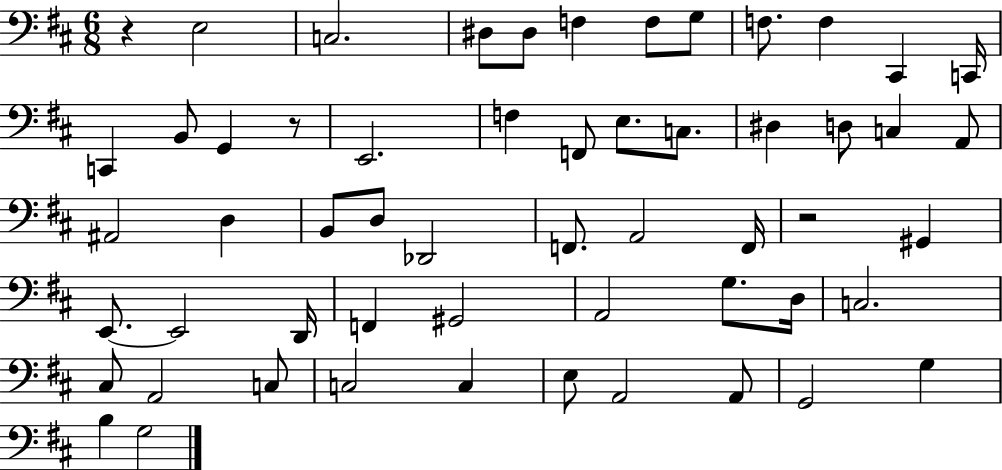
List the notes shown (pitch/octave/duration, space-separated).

R/q E3/h C3/h. D#3/e D#3/e F3/q F3/e G3/e F3/e. F3/q C#2/q C2/s C2/q B2/e G2/q R/e E2/h. F3/q F2/e E3/e. C3/e. D#3/q D3/e C3/q A2/e A#2/h D3/q B2/e D3/e Db2/h F2/e. A2/h F2/s R/h G#2/q E2/e. E2/h D2/s F2/q G#2/h A2/h G3/e. D3/s C3/h. C#3/e A2/h C3/e C3/h C3/q E3/e A2/h A2/e G2/h G3/q B3/q G3/h